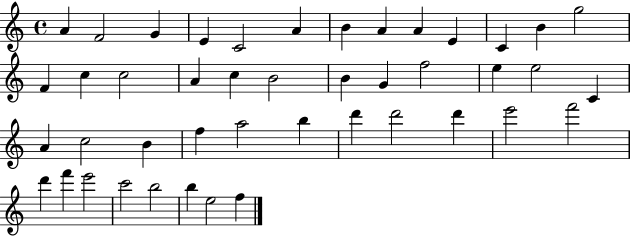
{
  \clef treble
  \time 4/4
  \defaultTimeSignature
  \key c \major
  a'4 f'2 g'4 | e'4 c'2 a'4 | b'4 a'4 a'4 e'4 | c'4 b'4 g''2 | \break f'4 c''4 c''2 | a'4 c''4 b'2 | b'4 g'4 f''2 | e''4 e''2 c'4 | \break a'4 c''2 b'4 | f''4 a''2 b''4 | d'''4 d'''2 d'''4 | e'''2 f'''2 | \break d'''4 f'''4 e'''2 | c'''2 b''2 | b''4 e''2 f''4 | \bar "|."
}